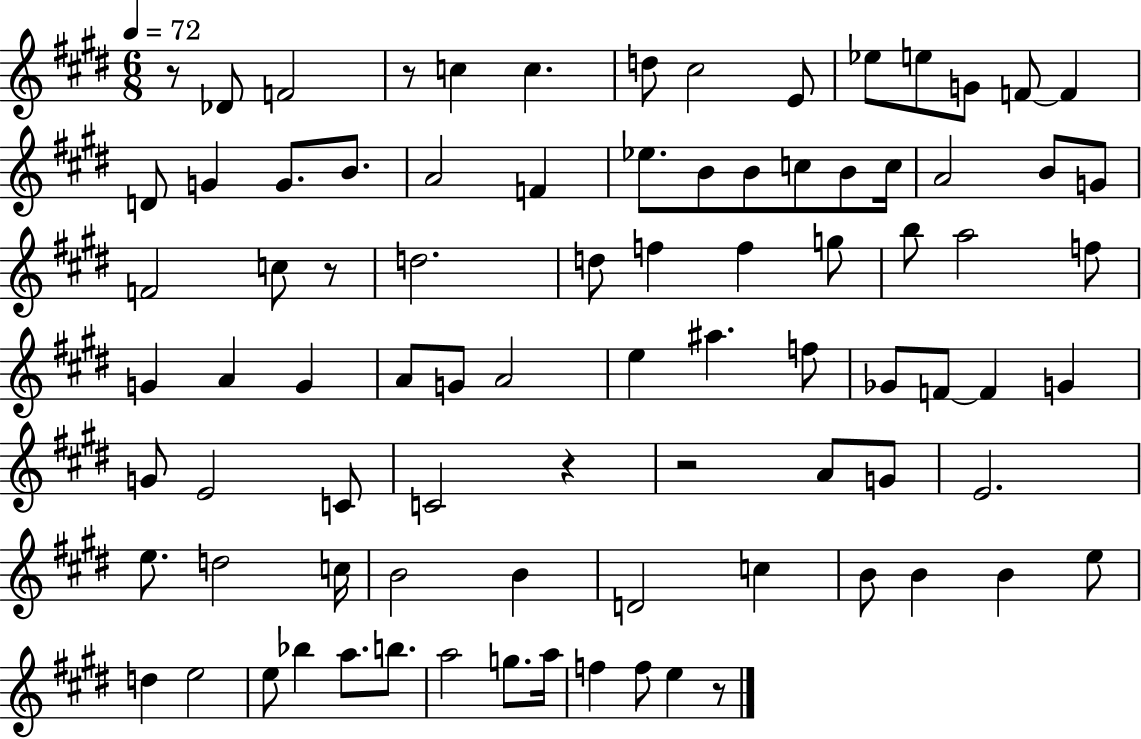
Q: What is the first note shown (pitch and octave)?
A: Db4